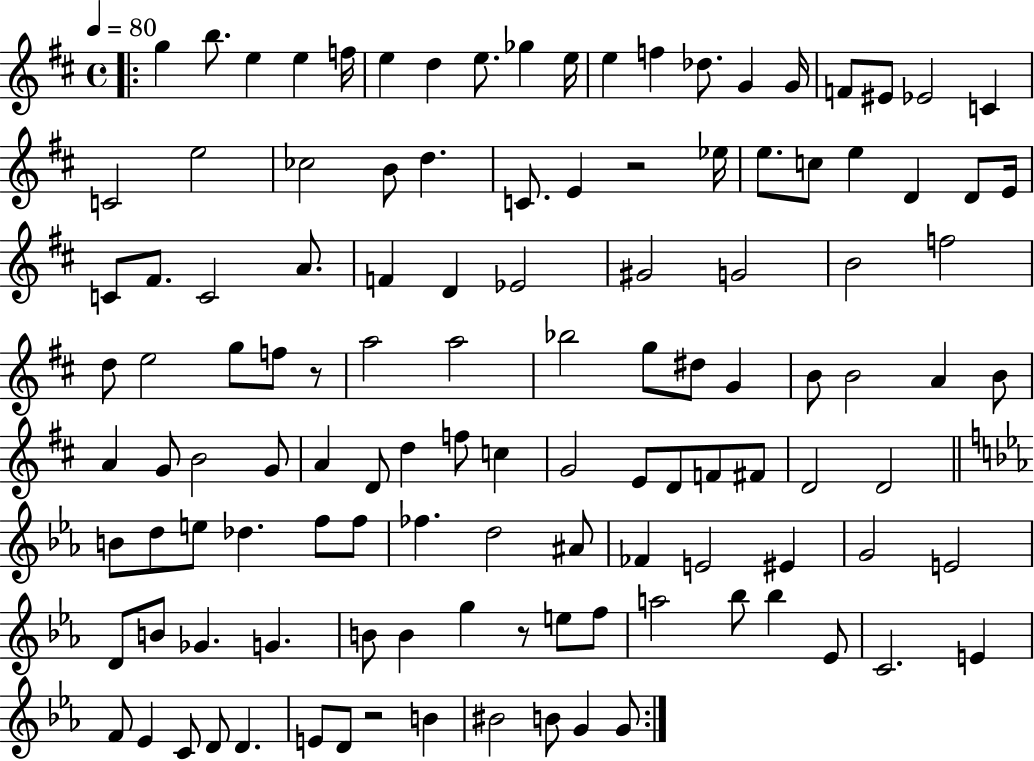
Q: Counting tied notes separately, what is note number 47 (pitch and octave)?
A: G5